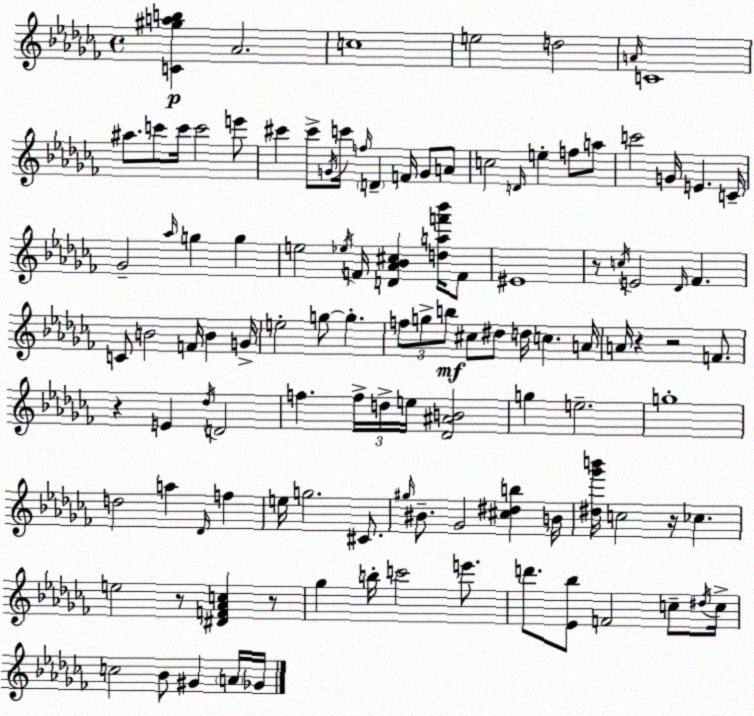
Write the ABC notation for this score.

X:1
T:
M:C
L:1/8
K:Abm
!p![=C^g=a=b]2 _A6 | =c8 | =e4 =d4 | {=A/2} =C8 |
^a3/2 =c' =c'/2 =c'4 =e' | ^c'2 !accent!^c' {/=G/2} =c'/2 {=f/2} !tenuto!=D2 =F/2 =G =A | =c4 {=D/2} .=e2 =f =a | =c'4 =G/2 =E3 !tenuto!=C/2 |
!tenuto!G4 {a/2} =g2 =g2 | =e4 {/_e/2} =F/2 [=DAB^c]2 [=d=a=f'b']/2 =F | ^E8 | z {/=c/2} =E4 {D/2} F3 |
=C =B4 =F/2 =B2 !accent!=G/2 | .=e4 =g- .=g3 | (3=f !accent!=g !mf!=b ^c ^d =d/2 =c3 =A/2 | =A/2 z2 z4 =F3/2 |
z2 =E2 {/d/2} =D4 | =f3 (3!accent!=f/2 !accent!=d/2 =e/2 [_D^A=B]4 | =g2 !tenuto!=e6 | .=g8 |
=d4 =a2 {_D/2} =f2 | =e/2 =g6 ^C3/2 | {^g/2} !tenuto!^B3/2 _G4 [^c^d=b]2 =B/2 | [^dg'=b']/2 =c4 z/2 _c3 |
=e4 z [^D=FA=c]2 z | g2 .=b/2 =c'4 =e'3/2 | =d'3/2 [Eb] =F4 !tenuto!=c {/^d/2} !accent!=c/2 | =c4 B ^G2 =A/2 _G/2 |]